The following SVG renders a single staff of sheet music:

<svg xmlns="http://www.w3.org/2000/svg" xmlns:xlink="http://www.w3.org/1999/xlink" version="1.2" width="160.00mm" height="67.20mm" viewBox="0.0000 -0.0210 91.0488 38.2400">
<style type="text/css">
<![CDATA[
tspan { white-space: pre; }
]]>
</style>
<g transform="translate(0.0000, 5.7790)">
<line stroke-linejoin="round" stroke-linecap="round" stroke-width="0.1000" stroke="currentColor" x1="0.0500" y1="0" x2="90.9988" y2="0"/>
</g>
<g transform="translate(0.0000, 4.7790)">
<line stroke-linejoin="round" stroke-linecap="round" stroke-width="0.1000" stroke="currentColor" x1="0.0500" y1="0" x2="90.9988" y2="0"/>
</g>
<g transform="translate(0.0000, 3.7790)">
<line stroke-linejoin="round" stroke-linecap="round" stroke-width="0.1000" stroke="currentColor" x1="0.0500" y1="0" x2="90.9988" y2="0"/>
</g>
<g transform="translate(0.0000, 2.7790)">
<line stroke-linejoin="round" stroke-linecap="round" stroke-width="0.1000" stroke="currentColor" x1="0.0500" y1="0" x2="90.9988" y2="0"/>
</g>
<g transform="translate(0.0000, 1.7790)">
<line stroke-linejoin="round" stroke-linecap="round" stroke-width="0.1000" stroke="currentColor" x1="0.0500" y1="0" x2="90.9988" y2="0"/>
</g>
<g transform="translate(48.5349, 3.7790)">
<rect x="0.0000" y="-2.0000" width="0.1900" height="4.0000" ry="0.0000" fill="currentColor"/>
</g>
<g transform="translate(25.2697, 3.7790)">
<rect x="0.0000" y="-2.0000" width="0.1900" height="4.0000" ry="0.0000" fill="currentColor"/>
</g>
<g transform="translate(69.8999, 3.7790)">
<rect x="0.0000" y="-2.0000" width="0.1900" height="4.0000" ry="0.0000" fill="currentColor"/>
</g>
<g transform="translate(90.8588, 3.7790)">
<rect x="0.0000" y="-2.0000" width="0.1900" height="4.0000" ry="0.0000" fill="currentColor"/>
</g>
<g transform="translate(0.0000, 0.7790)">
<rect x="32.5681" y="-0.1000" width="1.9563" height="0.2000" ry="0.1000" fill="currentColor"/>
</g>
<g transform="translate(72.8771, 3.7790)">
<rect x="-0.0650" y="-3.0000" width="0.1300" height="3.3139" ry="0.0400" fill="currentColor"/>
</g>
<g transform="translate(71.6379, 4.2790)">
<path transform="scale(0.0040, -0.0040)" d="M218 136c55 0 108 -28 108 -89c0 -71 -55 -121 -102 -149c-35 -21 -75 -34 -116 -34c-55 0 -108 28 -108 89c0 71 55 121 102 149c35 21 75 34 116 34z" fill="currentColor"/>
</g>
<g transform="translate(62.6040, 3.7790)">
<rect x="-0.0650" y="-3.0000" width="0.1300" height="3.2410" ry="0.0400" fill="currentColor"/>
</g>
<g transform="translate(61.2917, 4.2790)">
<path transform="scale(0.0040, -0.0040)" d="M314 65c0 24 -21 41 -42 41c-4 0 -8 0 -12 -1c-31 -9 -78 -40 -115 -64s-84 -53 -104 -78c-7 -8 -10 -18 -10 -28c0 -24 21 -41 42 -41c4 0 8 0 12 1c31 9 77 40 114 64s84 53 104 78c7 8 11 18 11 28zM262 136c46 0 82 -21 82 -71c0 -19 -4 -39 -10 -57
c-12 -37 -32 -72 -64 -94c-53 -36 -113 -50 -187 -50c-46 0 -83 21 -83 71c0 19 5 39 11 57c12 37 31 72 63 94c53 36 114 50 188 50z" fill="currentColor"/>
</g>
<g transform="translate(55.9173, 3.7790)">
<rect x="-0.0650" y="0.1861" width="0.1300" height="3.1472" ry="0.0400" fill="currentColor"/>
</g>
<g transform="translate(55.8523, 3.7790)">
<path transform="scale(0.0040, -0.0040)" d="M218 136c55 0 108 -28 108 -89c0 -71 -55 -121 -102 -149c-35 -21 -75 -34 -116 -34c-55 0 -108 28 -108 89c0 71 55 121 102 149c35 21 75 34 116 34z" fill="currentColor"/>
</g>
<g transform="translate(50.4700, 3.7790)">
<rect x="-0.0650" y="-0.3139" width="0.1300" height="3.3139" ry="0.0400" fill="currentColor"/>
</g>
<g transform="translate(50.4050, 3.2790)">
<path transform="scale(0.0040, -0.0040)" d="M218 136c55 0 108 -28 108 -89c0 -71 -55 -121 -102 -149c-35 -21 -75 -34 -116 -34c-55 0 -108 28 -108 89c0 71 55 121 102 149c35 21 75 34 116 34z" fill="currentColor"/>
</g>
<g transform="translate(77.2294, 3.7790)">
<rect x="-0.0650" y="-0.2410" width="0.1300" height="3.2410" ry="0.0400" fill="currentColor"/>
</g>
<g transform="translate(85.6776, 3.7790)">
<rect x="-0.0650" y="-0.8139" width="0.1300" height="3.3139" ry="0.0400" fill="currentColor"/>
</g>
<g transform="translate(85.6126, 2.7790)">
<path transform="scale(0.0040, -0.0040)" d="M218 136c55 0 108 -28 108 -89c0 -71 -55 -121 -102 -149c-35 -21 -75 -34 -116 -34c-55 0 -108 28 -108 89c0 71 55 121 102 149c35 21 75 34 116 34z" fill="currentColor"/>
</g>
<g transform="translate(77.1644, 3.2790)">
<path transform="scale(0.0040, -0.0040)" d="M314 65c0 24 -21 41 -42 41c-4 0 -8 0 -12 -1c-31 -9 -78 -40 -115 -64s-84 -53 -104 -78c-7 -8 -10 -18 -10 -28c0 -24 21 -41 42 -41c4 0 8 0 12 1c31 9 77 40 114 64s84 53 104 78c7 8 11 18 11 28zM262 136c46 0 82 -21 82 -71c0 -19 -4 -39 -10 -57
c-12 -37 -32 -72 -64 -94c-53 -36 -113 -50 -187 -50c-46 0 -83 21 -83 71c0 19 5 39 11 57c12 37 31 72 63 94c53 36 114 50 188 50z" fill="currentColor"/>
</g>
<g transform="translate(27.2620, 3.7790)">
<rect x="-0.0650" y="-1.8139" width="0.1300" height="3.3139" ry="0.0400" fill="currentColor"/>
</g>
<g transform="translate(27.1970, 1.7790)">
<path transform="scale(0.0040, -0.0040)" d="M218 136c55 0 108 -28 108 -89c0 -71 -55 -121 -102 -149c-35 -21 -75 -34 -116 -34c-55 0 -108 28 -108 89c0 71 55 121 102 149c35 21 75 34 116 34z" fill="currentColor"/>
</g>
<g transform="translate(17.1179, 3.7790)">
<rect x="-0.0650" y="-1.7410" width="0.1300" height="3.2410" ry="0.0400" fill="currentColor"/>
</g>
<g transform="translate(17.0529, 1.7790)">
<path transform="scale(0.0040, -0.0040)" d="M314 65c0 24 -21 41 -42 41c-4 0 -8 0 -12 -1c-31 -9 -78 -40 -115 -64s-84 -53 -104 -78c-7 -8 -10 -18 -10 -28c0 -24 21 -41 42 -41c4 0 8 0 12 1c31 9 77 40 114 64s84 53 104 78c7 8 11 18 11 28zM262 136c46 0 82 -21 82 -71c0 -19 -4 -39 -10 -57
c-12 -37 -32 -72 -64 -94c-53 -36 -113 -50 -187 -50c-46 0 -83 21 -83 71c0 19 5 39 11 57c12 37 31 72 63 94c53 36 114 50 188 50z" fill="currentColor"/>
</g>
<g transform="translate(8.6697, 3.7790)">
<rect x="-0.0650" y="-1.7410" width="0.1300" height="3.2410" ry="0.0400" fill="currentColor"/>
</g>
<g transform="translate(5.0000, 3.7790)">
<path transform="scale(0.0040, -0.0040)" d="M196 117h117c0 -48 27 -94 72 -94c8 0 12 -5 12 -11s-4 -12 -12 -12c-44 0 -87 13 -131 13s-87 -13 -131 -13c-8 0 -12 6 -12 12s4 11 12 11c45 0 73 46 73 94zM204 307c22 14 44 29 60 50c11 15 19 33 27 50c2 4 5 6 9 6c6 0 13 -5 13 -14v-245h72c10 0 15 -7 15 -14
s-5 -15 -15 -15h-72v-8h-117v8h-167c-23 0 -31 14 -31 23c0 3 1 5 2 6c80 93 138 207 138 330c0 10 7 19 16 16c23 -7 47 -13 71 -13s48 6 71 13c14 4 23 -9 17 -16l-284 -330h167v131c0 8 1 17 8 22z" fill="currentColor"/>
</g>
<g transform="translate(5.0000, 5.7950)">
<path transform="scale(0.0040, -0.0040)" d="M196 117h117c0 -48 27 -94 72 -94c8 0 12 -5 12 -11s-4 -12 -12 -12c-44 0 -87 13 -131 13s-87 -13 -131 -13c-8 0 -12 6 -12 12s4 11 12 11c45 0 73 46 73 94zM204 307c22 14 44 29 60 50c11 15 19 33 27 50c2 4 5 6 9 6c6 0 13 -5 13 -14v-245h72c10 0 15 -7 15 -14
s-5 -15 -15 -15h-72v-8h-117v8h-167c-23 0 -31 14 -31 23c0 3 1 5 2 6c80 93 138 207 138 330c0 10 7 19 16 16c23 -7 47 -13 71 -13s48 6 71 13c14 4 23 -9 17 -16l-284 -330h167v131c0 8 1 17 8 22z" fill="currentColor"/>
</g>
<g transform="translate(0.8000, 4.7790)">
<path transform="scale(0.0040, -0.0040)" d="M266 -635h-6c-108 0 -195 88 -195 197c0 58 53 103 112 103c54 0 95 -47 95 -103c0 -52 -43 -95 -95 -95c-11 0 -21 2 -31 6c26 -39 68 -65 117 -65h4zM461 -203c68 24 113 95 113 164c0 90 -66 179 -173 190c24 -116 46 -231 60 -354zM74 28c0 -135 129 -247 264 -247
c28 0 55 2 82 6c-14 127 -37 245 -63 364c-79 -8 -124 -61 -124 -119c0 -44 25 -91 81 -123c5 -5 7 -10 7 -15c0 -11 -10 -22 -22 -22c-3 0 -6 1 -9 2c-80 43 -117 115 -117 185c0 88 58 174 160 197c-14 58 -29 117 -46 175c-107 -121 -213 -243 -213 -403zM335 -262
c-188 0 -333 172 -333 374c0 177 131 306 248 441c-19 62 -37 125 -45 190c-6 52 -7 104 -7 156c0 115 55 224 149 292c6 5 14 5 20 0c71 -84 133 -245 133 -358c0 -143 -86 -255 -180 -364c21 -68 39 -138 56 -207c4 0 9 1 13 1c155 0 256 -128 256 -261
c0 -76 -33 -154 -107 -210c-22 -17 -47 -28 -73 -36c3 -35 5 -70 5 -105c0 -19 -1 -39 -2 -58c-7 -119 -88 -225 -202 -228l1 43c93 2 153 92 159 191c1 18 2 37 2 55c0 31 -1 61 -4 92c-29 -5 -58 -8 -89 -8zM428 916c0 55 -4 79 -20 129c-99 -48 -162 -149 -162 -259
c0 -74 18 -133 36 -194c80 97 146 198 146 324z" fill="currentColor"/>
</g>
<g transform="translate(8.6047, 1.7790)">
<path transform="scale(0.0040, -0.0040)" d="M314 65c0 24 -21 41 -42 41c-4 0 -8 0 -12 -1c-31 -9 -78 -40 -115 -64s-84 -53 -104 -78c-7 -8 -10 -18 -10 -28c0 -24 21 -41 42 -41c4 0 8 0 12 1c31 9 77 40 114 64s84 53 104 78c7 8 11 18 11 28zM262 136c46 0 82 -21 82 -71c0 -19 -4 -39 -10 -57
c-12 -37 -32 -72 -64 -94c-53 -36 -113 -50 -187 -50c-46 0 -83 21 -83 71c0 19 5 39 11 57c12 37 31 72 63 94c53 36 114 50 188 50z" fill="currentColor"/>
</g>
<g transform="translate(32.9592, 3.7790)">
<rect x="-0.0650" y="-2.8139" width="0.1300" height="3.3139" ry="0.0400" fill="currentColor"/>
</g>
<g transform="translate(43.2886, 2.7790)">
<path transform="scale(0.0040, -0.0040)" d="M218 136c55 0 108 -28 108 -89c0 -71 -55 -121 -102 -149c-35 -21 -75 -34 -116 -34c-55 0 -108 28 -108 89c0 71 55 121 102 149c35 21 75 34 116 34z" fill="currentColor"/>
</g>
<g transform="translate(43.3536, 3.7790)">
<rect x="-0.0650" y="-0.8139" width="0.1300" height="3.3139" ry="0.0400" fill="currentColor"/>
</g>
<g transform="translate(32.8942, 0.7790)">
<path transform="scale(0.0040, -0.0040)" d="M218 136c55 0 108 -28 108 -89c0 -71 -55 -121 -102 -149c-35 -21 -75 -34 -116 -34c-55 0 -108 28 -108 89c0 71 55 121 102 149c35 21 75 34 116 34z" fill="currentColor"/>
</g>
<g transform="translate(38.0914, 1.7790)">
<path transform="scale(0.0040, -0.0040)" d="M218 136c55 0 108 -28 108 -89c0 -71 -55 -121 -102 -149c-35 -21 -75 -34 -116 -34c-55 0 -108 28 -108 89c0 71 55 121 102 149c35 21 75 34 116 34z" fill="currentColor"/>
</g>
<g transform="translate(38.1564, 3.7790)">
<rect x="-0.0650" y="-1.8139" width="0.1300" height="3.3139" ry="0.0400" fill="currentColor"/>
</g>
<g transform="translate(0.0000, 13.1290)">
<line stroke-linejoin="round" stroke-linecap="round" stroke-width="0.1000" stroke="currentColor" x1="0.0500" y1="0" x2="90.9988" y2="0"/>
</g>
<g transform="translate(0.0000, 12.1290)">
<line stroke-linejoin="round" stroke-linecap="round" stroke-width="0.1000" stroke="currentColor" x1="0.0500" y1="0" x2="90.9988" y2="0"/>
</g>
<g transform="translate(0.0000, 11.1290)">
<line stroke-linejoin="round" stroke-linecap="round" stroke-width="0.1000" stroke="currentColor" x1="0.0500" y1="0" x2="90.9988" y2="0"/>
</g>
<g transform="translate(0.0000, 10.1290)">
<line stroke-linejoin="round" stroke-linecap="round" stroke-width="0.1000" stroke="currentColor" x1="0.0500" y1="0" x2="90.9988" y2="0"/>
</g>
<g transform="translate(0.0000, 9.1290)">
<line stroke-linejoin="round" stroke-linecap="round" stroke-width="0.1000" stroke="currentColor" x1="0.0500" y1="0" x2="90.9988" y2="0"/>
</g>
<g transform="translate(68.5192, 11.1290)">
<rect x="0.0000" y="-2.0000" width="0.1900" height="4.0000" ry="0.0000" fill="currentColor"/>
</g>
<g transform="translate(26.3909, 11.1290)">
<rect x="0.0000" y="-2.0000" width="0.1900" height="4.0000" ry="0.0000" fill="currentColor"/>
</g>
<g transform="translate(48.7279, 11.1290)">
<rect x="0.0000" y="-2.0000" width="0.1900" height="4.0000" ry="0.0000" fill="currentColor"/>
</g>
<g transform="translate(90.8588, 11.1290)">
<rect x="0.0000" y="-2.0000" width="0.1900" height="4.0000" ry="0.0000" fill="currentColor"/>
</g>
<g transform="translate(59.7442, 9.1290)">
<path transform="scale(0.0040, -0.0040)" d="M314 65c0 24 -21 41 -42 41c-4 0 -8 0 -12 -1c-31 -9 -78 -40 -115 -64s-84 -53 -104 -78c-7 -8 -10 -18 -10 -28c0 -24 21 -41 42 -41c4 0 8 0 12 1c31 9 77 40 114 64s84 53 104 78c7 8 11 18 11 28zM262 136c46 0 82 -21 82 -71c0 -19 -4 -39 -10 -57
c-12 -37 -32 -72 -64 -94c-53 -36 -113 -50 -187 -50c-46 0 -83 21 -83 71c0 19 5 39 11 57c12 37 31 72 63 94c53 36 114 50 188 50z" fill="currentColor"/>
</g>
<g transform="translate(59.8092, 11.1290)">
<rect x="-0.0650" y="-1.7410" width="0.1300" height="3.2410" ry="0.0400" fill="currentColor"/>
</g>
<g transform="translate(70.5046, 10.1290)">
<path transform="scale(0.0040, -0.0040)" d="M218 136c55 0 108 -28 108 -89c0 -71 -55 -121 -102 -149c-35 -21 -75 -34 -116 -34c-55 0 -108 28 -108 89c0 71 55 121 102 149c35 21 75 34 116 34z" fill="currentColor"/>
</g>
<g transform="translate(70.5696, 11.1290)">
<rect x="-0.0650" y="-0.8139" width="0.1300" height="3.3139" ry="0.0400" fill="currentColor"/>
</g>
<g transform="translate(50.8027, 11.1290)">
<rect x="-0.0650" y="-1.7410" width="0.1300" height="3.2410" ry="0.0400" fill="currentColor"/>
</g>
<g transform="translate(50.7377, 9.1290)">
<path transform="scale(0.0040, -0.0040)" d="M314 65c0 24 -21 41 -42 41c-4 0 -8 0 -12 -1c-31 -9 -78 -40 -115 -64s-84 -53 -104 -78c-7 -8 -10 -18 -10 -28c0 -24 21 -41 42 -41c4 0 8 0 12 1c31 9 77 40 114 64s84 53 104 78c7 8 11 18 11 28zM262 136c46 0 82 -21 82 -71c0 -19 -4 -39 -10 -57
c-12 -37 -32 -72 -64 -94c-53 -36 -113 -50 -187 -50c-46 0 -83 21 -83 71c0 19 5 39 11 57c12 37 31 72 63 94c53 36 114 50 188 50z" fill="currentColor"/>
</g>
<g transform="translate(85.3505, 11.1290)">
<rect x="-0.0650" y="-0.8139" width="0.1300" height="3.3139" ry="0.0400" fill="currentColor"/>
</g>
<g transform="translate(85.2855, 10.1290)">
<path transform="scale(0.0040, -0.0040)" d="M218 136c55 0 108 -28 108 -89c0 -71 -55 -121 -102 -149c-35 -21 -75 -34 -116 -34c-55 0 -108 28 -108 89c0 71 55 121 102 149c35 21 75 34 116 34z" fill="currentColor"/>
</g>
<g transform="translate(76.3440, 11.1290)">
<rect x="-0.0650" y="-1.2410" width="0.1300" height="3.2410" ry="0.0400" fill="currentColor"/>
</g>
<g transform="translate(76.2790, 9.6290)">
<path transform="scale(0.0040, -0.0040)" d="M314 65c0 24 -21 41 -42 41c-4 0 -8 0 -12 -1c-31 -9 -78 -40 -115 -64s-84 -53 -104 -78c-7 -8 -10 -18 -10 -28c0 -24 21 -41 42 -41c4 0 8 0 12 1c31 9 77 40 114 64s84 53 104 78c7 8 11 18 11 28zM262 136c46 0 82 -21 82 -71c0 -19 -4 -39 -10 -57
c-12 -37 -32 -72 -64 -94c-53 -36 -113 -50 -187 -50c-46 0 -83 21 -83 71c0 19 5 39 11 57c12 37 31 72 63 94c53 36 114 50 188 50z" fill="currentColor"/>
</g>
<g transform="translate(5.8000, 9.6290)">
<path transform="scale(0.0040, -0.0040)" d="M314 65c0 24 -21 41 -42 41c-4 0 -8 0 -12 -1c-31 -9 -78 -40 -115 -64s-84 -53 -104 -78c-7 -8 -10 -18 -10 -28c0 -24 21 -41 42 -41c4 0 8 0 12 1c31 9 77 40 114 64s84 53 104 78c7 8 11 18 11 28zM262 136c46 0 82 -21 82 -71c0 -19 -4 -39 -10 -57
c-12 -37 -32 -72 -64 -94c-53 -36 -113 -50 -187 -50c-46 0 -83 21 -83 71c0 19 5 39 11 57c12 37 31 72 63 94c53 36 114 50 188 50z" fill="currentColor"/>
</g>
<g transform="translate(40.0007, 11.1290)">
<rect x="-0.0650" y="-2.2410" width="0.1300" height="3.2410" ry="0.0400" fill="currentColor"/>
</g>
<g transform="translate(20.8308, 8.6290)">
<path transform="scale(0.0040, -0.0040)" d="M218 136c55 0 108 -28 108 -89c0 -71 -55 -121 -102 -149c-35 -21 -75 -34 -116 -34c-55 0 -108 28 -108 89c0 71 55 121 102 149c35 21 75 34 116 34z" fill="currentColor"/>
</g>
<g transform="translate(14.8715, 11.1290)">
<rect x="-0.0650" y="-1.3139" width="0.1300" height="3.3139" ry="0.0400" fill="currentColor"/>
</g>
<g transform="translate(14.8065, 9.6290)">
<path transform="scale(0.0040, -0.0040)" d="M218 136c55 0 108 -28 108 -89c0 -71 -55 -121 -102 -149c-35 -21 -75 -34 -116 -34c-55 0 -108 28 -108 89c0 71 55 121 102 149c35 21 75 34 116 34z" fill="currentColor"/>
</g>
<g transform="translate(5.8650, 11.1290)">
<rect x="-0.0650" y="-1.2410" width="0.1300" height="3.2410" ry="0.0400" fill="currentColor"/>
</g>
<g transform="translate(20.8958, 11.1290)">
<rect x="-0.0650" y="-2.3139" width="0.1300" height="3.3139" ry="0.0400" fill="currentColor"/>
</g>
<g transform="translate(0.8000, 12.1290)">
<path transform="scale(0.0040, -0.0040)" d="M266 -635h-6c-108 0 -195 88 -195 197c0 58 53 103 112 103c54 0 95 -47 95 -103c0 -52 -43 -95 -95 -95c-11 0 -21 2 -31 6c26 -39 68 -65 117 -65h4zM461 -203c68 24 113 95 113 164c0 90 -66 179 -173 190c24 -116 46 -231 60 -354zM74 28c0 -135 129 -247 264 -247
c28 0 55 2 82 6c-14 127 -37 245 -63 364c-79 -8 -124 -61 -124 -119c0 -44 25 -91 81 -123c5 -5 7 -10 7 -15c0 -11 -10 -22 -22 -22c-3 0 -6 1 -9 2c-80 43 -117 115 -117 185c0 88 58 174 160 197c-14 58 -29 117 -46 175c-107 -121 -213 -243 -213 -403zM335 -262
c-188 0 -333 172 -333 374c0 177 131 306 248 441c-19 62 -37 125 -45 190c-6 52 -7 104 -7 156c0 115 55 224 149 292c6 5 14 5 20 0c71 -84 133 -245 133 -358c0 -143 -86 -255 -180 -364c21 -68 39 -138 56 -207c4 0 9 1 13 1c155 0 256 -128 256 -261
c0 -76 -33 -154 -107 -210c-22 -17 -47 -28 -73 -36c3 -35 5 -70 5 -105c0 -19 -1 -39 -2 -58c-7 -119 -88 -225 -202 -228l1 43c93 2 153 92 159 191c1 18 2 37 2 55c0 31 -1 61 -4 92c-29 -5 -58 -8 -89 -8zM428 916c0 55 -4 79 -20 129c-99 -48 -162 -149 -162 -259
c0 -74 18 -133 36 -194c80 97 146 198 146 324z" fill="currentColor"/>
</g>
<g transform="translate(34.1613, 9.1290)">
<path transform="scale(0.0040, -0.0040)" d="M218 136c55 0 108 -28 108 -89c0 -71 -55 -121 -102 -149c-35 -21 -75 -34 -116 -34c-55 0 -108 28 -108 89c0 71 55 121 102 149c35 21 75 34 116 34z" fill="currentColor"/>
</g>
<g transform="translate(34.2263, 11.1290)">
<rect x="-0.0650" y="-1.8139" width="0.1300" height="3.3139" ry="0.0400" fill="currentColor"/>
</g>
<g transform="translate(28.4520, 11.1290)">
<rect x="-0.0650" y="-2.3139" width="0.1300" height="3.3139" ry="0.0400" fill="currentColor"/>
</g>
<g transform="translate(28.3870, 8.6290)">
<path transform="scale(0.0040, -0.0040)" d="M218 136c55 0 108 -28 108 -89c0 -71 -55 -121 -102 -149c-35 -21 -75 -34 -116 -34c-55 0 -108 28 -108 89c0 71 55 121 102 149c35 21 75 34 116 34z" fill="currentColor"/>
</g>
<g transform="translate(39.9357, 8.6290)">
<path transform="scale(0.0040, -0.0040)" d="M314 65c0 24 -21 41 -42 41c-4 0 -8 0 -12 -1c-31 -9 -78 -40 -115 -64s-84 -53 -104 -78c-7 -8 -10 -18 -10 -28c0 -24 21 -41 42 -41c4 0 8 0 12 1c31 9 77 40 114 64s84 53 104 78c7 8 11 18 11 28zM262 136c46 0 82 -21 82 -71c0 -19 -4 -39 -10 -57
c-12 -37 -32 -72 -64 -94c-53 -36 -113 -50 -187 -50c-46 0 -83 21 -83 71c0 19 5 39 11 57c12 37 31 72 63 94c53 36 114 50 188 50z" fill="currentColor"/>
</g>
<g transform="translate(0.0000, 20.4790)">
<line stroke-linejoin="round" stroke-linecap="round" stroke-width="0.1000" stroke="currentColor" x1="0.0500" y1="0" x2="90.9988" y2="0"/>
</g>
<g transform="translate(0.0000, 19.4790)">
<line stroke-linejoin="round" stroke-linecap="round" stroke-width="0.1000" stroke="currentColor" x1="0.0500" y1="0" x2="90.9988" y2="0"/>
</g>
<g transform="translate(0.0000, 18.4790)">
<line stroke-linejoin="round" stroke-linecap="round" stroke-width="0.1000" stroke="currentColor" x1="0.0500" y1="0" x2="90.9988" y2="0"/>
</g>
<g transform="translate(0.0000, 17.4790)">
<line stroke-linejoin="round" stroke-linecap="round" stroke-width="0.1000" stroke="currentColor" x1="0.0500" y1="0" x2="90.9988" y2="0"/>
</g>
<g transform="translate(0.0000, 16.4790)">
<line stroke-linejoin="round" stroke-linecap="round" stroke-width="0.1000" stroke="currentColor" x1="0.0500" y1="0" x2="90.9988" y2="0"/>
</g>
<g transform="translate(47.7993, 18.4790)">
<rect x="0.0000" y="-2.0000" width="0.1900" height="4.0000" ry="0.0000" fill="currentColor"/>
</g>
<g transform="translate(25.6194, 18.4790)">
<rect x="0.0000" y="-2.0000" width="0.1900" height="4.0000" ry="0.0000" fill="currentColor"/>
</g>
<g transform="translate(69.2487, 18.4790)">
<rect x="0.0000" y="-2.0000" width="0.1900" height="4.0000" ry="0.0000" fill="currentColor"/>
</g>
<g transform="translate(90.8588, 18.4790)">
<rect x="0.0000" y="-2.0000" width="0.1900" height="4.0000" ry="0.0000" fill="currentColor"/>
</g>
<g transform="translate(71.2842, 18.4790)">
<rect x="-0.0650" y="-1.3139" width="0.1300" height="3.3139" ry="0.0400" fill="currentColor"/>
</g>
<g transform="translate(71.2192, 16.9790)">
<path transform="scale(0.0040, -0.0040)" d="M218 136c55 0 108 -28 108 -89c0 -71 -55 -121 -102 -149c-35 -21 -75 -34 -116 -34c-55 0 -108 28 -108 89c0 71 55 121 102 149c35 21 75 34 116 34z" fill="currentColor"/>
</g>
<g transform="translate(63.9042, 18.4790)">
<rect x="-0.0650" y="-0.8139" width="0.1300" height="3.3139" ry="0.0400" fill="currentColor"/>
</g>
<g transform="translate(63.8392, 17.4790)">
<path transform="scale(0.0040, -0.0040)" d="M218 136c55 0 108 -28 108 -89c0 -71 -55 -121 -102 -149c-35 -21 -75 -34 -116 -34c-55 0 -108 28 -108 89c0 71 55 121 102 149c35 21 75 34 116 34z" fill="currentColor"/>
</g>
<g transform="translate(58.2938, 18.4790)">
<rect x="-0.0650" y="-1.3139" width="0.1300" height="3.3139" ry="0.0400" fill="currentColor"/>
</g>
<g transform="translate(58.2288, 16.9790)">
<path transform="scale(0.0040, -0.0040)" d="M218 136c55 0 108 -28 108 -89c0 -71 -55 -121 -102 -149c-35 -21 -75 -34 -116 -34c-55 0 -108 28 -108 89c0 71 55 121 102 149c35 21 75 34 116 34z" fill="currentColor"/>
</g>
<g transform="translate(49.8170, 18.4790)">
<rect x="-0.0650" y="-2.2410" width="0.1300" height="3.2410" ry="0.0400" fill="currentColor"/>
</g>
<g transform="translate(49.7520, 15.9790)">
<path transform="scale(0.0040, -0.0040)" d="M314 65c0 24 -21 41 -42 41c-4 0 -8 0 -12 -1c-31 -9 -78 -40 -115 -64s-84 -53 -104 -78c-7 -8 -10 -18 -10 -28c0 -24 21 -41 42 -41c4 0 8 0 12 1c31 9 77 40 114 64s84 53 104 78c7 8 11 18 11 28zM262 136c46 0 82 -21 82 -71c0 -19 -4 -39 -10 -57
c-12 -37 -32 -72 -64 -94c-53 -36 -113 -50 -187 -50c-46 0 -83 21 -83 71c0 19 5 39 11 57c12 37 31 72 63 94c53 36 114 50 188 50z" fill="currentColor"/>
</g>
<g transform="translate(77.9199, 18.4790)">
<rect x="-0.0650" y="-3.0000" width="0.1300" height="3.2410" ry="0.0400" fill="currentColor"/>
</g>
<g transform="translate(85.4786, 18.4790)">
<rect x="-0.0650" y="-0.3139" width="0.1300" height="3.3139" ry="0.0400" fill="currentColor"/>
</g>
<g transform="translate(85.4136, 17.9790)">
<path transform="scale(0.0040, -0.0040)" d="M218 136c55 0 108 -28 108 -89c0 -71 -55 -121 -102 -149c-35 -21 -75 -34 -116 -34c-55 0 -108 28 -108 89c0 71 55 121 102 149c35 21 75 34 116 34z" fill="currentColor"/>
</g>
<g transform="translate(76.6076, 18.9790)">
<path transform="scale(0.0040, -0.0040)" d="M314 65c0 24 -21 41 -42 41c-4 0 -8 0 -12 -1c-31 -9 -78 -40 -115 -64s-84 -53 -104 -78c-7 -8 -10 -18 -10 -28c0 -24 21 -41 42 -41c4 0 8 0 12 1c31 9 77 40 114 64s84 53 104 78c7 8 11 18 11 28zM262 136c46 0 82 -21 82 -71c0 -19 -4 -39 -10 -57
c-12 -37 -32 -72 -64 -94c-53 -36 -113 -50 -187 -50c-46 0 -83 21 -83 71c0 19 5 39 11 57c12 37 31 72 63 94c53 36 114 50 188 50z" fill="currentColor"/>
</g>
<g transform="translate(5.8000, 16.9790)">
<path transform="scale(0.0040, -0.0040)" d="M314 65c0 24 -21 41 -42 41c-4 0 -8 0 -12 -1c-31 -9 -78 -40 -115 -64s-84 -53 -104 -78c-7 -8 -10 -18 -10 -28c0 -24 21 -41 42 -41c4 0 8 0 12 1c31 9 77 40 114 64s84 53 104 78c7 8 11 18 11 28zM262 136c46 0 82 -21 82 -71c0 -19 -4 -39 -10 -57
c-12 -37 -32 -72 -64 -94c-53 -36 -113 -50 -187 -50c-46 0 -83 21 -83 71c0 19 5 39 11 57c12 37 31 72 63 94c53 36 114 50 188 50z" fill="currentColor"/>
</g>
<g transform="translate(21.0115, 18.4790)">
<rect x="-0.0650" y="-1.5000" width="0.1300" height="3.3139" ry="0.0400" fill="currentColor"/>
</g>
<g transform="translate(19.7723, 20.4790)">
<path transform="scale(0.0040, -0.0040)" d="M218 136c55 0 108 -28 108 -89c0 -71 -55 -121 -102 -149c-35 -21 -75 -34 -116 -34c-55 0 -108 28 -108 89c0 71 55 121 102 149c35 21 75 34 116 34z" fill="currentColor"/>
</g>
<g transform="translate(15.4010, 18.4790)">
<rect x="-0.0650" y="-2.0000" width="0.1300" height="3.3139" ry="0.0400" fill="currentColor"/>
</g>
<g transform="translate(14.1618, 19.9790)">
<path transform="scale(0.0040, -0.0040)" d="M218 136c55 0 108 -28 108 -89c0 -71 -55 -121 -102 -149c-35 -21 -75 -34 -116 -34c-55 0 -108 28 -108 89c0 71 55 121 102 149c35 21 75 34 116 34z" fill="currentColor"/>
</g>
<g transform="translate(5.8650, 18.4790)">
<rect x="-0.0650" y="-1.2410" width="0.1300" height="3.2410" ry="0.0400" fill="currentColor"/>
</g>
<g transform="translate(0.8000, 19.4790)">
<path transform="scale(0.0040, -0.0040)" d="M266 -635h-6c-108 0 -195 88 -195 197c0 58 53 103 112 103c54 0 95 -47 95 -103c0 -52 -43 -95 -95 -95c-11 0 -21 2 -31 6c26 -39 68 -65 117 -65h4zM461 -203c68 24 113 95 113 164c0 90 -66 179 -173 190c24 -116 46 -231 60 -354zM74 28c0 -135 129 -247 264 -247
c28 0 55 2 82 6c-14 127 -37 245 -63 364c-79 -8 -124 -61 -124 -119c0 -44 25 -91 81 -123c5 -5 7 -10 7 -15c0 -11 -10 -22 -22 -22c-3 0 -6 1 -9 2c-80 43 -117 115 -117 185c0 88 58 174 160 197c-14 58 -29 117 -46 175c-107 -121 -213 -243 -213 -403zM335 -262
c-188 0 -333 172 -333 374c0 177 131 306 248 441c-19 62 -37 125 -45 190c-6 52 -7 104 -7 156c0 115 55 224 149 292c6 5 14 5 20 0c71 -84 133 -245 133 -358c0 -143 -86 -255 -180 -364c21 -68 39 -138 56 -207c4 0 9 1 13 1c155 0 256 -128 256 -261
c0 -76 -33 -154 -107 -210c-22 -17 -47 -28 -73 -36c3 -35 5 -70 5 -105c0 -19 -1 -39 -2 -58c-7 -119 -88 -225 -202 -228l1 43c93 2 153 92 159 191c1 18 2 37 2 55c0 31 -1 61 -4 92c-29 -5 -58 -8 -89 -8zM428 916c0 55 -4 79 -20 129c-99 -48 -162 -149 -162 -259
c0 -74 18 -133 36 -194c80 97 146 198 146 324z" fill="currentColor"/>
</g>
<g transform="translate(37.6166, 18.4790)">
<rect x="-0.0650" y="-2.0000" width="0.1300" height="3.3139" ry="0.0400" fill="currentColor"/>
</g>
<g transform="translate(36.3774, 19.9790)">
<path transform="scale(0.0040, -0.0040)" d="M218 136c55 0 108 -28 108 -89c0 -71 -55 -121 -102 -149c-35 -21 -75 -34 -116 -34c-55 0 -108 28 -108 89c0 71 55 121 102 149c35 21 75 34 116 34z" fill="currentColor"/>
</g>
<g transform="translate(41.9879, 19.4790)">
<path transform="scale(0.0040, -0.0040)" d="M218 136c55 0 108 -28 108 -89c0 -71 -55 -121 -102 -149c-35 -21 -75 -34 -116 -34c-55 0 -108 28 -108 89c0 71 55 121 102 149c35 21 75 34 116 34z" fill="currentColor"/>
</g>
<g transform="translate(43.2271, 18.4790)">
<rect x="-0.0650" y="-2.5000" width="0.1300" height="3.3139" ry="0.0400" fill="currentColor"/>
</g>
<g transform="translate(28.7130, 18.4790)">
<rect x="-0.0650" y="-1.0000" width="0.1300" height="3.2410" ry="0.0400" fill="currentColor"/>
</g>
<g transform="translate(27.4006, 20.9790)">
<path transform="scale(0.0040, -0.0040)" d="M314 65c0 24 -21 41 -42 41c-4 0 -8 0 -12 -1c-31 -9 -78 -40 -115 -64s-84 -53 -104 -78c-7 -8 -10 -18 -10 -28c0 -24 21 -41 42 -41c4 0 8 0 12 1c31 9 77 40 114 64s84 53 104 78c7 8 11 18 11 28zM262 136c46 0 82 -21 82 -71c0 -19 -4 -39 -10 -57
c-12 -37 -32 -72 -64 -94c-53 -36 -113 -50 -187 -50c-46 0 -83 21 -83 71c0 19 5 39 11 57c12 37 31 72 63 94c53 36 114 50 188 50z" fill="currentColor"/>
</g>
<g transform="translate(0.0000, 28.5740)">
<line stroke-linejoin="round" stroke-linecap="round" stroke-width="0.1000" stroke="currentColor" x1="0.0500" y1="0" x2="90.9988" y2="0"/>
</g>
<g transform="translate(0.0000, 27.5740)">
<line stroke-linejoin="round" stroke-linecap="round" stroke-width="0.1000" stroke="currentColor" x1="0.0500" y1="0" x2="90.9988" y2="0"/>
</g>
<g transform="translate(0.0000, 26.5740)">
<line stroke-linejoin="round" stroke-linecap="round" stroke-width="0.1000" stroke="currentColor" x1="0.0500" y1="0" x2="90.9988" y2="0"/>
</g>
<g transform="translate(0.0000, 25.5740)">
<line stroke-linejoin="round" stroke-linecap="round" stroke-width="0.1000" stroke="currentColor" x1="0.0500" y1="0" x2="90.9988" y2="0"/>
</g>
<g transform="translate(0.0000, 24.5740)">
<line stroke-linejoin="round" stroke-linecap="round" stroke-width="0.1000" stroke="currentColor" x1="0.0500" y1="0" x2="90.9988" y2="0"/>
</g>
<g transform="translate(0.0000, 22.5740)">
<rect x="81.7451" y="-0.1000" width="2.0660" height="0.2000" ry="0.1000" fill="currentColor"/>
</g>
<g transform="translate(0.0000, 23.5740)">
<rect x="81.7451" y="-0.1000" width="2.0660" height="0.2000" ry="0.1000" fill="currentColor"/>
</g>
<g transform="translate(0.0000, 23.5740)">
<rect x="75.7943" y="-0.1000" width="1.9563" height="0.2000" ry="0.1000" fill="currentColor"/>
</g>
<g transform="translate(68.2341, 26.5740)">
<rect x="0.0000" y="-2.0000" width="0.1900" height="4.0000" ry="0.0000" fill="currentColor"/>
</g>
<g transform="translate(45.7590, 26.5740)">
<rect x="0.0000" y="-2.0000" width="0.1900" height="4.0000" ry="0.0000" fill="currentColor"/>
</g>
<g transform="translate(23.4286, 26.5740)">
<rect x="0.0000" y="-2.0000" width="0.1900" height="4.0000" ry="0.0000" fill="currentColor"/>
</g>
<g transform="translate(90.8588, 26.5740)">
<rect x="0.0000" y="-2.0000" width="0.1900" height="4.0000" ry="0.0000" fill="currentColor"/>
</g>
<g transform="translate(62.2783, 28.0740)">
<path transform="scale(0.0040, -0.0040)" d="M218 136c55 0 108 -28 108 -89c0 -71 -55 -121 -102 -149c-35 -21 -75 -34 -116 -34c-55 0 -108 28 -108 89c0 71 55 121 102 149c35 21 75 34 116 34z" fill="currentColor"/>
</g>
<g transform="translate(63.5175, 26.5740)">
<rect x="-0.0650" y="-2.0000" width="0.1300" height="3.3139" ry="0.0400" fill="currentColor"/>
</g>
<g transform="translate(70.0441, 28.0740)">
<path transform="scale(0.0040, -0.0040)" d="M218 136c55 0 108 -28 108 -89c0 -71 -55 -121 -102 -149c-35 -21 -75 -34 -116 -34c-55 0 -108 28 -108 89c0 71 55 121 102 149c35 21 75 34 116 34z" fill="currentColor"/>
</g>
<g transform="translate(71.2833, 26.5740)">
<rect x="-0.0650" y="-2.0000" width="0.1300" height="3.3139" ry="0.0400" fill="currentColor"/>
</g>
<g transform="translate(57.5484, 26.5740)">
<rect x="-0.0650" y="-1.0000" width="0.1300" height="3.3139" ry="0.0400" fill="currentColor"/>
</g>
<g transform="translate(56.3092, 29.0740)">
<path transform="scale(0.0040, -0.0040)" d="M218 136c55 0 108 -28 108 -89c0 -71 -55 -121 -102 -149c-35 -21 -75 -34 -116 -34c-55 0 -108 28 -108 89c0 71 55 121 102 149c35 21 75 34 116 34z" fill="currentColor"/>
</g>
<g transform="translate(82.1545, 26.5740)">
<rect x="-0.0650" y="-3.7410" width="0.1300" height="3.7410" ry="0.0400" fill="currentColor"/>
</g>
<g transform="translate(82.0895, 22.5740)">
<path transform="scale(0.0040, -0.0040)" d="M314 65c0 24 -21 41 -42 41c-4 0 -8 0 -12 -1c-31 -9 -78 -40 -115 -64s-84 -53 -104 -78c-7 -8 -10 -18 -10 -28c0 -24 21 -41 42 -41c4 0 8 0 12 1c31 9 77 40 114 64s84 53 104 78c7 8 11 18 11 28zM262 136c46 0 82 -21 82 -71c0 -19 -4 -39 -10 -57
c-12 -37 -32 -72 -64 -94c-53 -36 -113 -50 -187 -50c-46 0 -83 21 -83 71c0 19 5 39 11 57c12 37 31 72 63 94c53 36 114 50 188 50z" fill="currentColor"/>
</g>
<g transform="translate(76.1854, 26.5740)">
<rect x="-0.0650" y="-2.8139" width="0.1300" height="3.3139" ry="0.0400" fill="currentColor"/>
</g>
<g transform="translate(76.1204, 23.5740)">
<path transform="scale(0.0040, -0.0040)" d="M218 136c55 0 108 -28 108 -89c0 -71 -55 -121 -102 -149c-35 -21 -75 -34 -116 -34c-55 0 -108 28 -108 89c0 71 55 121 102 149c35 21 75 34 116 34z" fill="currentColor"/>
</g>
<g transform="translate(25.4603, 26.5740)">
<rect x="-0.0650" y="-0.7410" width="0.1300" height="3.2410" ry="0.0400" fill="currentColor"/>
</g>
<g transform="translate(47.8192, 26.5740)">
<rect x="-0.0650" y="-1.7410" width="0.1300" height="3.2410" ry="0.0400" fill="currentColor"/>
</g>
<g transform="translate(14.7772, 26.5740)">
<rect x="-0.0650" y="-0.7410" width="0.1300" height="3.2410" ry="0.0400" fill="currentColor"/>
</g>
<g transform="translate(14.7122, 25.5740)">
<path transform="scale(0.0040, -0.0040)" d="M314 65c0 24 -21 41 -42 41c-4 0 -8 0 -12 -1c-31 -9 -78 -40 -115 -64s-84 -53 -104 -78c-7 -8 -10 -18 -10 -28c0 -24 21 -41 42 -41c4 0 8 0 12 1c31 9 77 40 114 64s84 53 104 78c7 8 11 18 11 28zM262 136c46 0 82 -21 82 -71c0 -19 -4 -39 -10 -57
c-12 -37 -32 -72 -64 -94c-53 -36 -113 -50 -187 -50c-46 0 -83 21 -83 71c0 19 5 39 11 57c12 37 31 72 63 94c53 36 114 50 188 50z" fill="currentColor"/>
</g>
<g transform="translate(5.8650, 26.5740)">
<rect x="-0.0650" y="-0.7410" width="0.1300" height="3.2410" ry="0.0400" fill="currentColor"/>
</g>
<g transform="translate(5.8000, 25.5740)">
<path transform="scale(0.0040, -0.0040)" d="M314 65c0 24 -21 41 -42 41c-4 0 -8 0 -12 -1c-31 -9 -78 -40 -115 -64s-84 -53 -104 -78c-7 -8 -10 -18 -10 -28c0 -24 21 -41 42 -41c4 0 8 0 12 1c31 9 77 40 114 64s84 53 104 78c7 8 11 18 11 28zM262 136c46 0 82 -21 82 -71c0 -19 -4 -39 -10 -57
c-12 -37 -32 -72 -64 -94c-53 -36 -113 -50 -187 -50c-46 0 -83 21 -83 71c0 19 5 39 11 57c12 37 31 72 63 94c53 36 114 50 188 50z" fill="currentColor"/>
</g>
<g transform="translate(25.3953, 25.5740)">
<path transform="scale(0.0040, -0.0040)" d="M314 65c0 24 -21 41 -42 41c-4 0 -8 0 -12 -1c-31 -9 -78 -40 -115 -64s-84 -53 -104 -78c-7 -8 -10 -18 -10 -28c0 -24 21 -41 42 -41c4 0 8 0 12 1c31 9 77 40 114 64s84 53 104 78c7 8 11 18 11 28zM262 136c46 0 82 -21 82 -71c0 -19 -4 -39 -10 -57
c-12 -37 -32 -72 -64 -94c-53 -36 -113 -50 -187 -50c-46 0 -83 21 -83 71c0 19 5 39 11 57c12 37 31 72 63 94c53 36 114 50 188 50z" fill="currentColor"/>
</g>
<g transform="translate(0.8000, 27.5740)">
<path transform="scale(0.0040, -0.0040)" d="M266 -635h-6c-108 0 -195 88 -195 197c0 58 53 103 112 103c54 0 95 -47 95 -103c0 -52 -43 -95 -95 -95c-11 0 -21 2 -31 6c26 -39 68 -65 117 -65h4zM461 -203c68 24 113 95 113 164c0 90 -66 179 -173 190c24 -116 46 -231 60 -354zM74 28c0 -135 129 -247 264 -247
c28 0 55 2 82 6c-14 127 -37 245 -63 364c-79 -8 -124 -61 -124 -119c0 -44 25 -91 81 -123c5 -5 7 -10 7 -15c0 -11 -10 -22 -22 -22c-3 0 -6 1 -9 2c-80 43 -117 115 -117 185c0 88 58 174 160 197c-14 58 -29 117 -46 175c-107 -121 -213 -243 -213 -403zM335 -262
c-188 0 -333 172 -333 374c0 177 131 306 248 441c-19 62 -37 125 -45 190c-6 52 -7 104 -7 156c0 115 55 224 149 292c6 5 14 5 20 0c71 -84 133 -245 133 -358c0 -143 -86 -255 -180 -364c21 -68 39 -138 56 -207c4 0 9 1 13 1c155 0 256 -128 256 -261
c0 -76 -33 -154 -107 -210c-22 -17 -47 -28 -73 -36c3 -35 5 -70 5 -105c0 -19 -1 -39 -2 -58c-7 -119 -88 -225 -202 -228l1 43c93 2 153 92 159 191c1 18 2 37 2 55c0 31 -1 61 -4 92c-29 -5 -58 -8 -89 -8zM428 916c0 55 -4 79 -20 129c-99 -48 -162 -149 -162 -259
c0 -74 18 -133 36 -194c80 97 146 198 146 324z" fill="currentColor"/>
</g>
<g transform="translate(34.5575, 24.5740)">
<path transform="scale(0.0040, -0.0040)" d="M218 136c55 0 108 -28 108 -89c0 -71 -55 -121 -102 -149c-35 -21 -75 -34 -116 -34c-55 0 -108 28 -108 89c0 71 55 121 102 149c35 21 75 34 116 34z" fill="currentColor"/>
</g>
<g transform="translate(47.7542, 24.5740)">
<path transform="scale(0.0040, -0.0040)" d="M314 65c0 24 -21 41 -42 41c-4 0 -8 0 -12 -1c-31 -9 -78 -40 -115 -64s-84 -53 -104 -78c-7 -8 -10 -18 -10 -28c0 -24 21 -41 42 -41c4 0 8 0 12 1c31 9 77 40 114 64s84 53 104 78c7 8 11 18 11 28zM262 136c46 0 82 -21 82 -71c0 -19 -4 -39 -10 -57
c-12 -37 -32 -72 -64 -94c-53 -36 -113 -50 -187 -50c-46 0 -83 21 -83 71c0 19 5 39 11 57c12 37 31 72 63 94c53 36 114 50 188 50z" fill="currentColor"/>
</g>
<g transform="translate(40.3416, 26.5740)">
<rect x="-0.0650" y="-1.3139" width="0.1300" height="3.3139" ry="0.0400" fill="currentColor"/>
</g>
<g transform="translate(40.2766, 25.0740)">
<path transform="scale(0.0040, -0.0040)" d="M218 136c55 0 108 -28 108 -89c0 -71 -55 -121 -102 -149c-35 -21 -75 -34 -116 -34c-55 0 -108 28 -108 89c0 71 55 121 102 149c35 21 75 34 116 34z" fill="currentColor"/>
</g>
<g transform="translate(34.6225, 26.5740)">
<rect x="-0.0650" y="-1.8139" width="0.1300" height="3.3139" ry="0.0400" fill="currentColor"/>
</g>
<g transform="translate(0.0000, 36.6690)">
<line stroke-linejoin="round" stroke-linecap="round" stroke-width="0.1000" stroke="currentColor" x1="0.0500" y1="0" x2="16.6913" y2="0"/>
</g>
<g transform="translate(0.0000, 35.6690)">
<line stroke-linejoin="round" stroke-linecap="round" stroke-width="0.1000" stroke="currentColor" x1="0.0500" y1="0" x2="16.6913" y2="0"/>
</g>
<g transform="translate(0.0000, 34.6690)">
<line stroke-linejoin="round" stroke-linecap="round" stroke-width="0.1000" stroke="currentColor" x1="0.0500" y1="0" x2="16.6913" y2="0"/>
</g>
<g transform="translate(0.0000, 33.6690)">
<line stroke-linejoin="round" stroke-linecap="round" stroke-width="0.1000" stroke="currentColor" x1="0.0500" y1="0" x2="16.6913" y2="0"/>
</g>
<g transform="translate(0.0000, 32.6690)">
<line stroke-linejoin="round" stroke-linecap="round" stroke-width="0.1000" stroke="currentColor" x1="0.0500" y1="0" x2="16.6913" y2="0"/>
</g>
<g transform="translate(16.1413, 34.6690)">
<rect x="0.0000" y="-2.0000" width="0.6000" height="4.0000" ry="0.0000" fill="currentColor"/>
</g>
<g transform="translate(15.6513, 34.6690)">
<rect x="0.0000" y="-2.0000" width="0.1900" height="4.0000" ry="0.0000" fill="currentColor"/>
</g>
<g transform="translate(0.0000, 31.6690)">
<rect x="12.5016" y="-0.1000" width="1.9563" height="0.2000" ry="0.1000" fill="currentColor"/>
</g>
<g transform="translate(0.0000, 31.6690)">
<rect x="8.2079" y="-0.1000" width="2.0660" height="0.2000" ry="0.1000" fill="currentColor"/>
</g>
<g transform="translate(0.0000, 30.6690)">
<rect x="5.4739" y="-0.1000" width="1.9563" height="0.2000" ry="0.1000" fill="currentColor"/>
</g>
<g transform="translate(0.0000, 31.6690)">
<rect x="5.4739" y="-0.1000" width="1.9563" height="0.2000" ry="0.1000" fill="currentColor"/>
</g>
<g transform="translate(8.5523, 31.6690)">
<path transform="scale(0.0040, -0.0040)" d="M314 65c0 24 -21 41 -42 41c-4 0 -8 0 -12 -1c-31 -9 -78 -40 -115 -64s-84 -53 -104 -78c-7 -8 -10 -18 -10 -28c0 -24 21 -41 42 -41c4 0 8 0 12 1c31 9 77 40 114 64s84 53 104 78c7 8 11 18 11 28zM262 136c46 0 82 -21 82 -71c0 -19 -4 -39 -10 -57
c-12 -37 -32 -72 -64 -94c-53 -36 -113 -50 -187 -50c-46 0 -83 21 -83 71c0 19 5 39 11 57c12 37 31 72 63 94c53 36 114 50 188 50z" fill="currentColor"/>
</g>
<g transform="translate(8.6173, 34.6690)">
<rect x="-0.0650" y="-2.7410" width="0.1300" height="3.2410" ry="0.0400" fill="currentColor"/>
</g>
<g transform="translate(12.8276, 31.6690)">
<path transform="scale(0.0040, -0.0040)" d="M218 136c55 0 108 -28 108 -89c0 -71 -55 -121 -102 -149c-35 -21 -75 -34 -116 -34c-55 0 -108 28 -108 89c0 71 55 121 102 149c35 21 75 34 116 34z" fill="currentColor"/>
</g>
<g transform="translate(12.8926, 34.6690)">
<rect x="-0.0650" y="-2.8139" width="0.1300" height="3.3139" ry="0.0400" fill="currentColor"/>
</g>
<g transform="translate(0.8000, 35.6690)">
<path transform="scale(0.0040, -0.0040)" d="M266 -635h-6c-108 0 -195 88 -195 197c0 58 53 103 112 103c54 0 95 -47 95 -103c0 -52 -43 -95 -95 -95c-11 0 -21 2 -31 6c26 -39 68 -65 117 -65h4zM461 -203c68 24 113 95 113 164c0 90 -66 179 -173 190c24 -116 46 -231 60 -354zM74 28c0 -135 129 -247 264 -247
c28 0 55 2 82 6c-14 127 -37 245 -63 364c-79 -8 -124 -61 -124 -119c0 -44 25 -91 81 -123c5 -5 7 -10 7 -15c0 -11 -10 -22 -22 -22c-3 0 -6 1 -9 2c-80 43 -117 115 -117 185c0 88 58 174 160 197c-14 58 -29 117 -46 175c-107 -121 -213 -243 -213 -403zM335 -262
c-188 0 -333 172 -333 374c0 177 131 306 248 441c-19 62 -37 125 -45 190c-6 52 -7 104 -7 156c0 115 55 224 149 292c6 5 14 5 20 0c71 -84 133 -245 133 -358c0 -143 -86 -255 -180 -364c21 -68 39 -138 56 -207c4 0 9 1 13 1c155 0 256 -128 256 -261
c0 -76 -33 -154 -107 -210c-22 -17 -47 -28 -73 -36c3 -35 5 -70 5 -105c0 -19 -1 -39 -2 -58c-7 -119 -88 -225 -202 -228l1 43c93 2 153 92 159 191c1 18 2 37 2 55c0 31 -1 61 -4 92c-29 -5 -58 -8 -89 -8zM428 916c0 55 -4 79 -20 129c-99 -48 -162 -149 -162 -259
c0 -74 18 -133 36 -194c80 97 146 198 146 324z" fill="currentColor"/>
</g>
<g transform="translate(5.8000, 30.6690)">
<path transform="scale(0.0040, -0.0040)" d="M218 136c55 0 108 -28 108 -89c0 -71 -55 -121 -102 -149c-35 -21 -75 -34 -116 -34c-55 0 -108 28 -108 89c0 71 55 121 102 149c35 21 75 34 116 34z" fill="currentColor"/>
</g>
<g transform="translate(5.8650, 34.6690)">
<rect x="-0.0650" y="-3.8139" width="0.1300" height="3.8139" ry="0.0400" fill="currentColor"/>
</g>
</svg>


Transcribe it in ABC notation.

X:1
T:
M:4/4
L:1/8
K:C
f4 f4 | f2 a2 f2 d2 | c2 B2 A4 | A2 c4 d2 |
e4 e2 g2 | g2 f2 g4 | f4 f4 | d2 e4 d2 |
e4 F2 E2 | D4 F2 G2 | g4 e2 d2 | e2 A4 c2 |
d4 d4 | d4 f2 e2 | f4 D2 F2 | F2 a2 c'4 |
c'2 a4 a2 |]